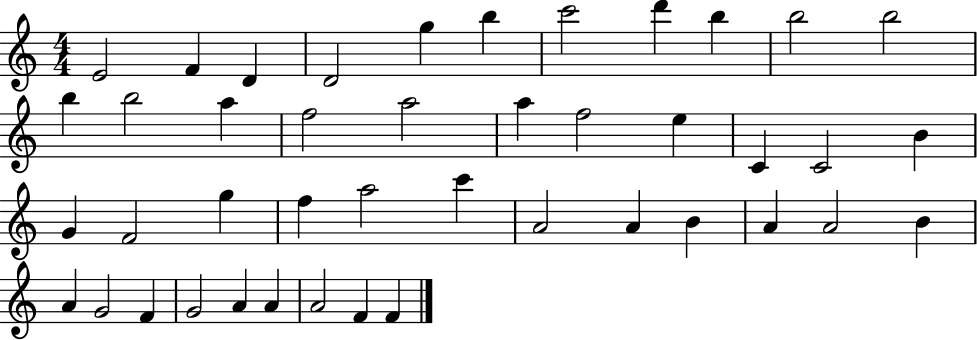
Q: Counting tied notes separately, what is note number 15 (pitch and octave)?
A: F5